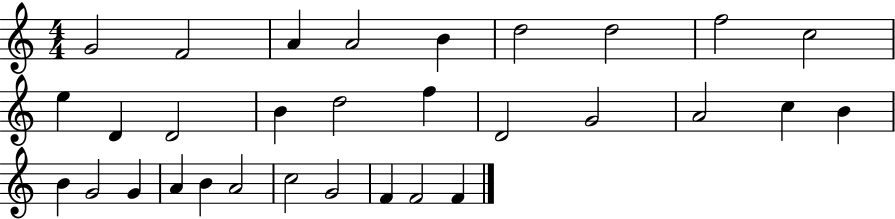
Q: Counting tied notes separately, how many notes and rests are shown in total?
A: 31